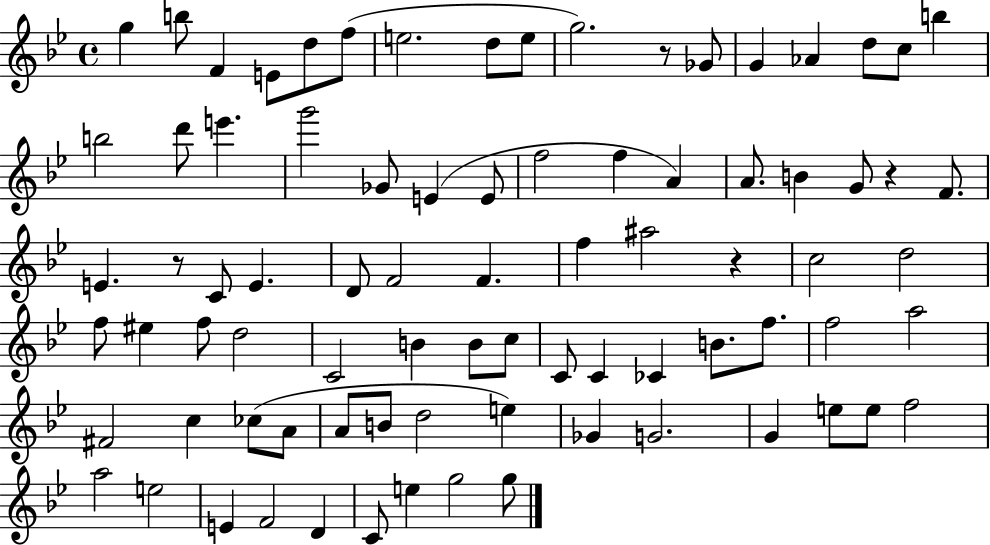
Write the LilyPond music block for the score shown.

{
  \clef treble
  \time 4/4
  \defaultTimeSignature
  \key bes \major
  g''4 b''8 f'4 e'8 d''8 f''8( | e''2. d''8 e''8 | g''2.) r8 ges'8 | g'4 aes'4 d''8 c''8 b''4 | \break b''2 d'''8 e'''4. | g'''2 ges'8 e'4( e'8 | f''2 f''4 a'4) | a'8. b'4 g'8 r4 f'8. | \break e'4. r8 c'8 e'4. | d'8 f'2 f'4. | f''4 ais''2 r4 | c''2 d''2 | \break f''8 eis''4 f''8 d''2 | c'2 b'4 b'8 c''8 | c'8 c'4 ces'4 b'8. f''8. | f''2 a''2 | \break fis'2 c''4 ces''8( a'8 | a'8 b'8 d''2 e''4) | ges'4 g'2. | g'4 e''8 e''8 f''2 | \break a''2 e''2 | e'4 f'2 d'4 | c'8 e''4 g''2 g''8 | \bar "|."
}